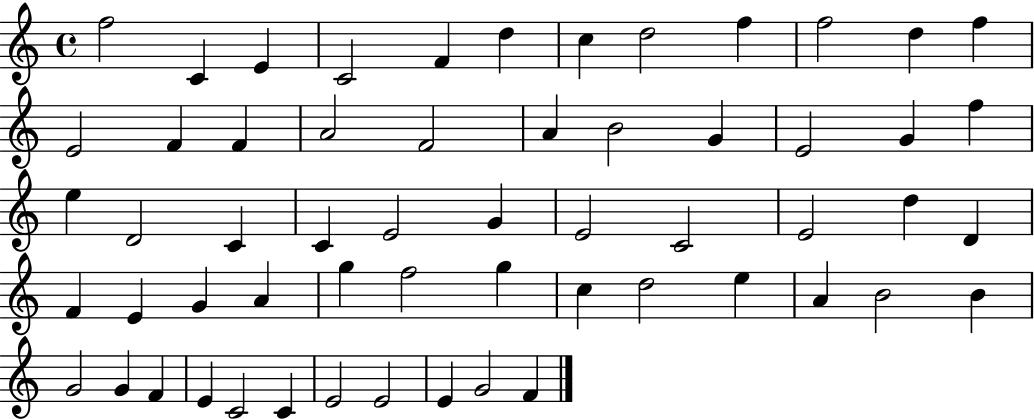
F5/h C4/q E4/q C4/h F4/q D5/q C5/q D5/h F5/q F5/h D5/q F5/q E4/h F4/q F4/q A4/h F4/h A4/q B4/h G4/q E4/h G4/q F5/q E5/q D4/h C4/q C4/q E4/h G4/q E4/h C4/h E4/h D5/q D4/q F4/q E4/q G4/q A4/q G5/q F5/h G5/q C5/q D5/h E5/q A4/q B4/h B4/q G4/h G4/q F4/q E4/q C4/h C4/q E4/h E4/h E4/q G4/h F4/q